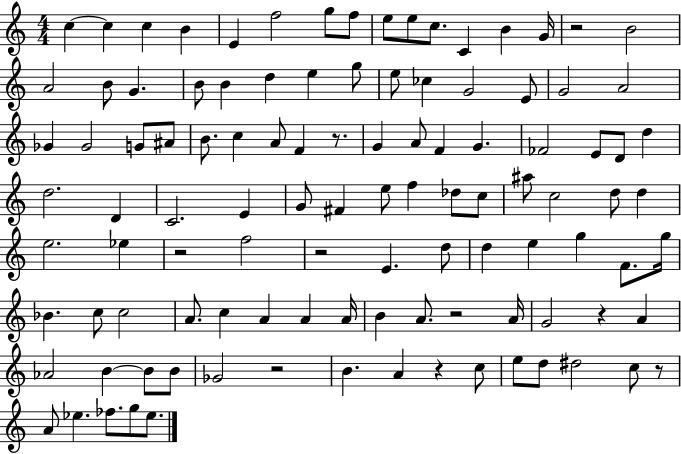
{
  \clef treble
  \numericTimeSignature
  \time 4/4
  \key c \major
  c''4~ c''4 c''4 b'4 | e'4 f''2 g''8 f''8 | e''8 e''8 c''8. c'4 b'4 g'16 | r2 b'2 | \break a'2 b'8 g'4. | b'8 b'4 d''4 e''4 g''8 | e''8 ces''4 g'2 e'8 | g'2 a'2 | \break ges'4 ges'2 g'8 ais'8 | b'8. c''4 a'8 f'4 r8. | g'4 a'8 f'4 g'4. | fes'2 e'8 d'8 d''4 | \break d''2. d'4 | c'2. e'4 | g'8 fis'4 e''8 f''4 des''8 c''8 | ais''8 c''2 d''8 d''4 | \break e''2. ees''4 | r2 f''2 | r2 e'4. d''8 | d''4 e''4 g''4 f'8. g''16 | \break bes'4. c''8 c''2 | a'8. c''4 a'4 a'4 a'16 | b'4 a'8. r2 a'16 | g'2 r4 a'4 | \break aes'2 b'4~ b'8 b'8 | ges'2 r2 | b'4. a'4 r4 c''8 | e''8 d''8 dis''2 c''8 r8 | \break a'8 ees''4. fes''8. g''8 ees''8. | \bar "|."
}